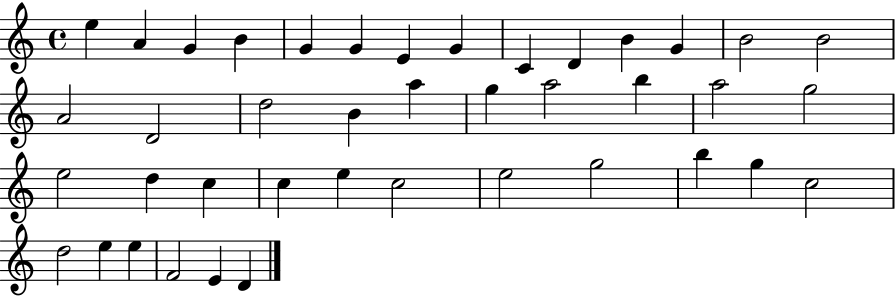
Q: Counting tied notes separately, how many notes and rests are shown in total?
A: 41